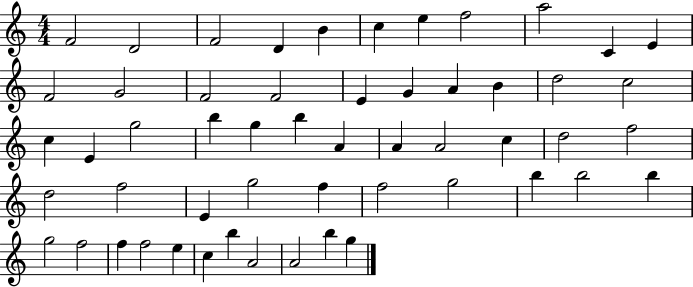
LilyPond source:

{
  \clef treble
  \numericTimeSignature
  \time 4/4
  \key c \major
  f'2 d'2 | f'2 d'4 b'4 | c''4 e''4 f''2 | a''2 c'4 e'4 | \break f'2 g'2 | f'2 f'2 | e'4 g'4 a'4 b'4 | d''2 c''2 | \break c''4 e'4 g''2 | b''4 g''4 b''4 a'4 | a'4 a'2 c''4 | d''2 f''2 | \break d''2 f''2 | e'4 g''2 f''4 | f''2 g''2 | b''4 b''2 b''4 | \break g''2 f''2 | f''4 f''2 e''4 | c''4 b''4 a'2 | a'2 b''4 g''4 | \break \bar "|."
}